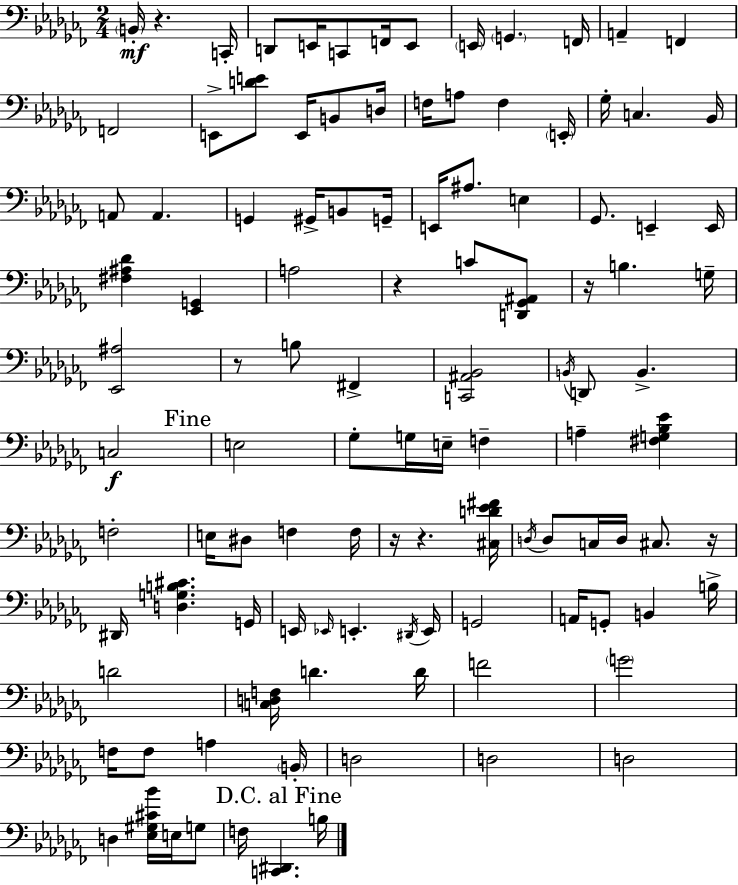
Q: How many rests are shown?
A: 7